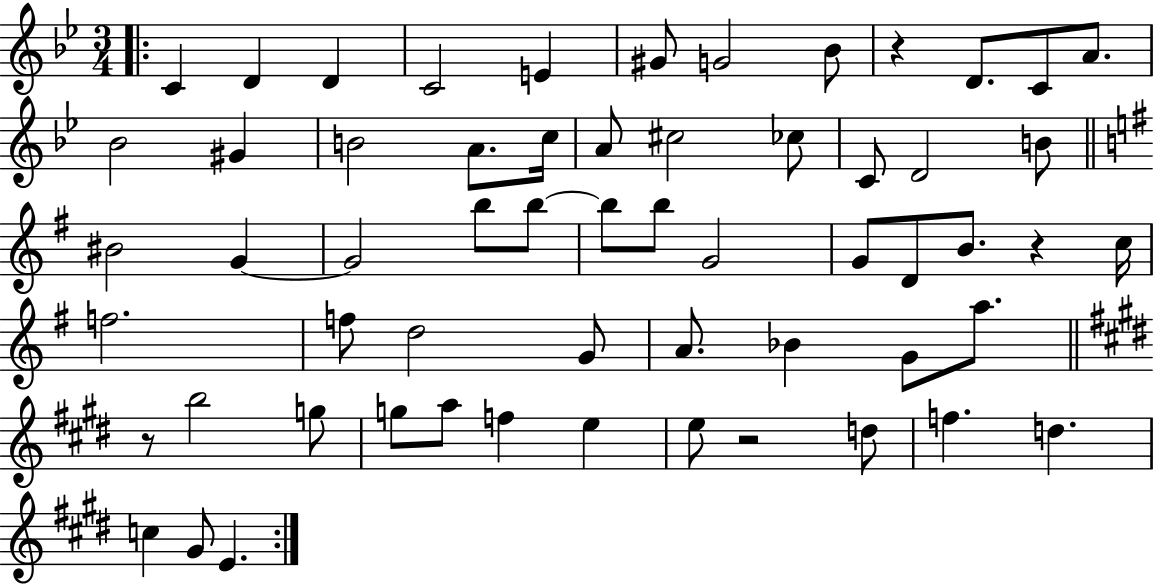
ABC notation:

X:1
T:
M:3/4
L:1/8
K:Bb
|: C2 D2 D2 | C4 =E2 | ^G =G4 B | z2 D3/2 C A3/2 |
B4 ^G2 | =B4 A3/2 c/2 | A ^c4 _c | C D4 =B ||
K:G
^B4 G2- | G4 b b- | b b G4 | G D B3/2 z2 c/2 |
=f6 | =f d4 G | A3/2 _B2 G a3/2 ||
K:E
z b4 =g | =g a =f2 e2 | e z4 =d | =f3 =d3 |
=c2 G E3 :|